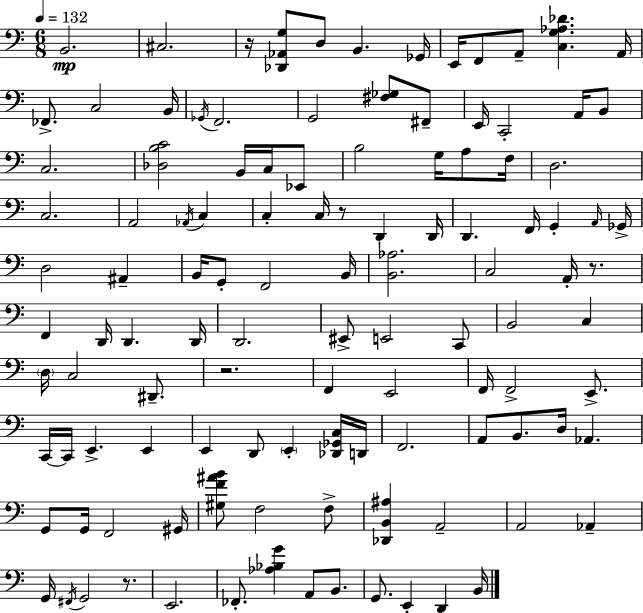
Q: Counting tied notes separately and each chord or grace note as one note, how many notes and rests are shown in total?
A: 115